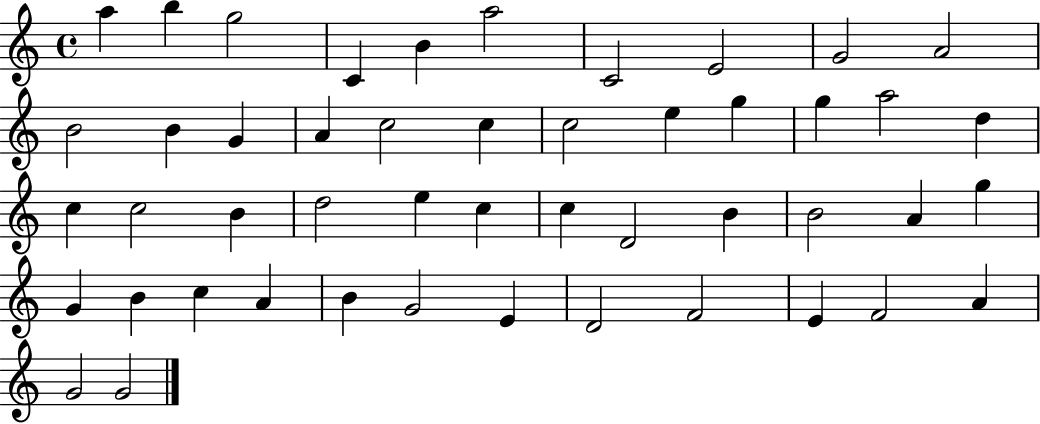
A5/q B5/q G5/h C4/q B4/q A5/h C4/h E4/h G4/h A4/h B4/h B4/q G4/q A4/q C5/h C5/q C5/h E5/q G5/q G5/q A5/h D5/q C5/q C5/h B4/q D5/h E5/q C5/q C5/q D4/h B4/q B4/h A4/q G5/q G4/q B4/q C5/q A4/q B4/q G4/h E4/q D4/h F4/h E4/q F4/h A4/q G4/h G4/h